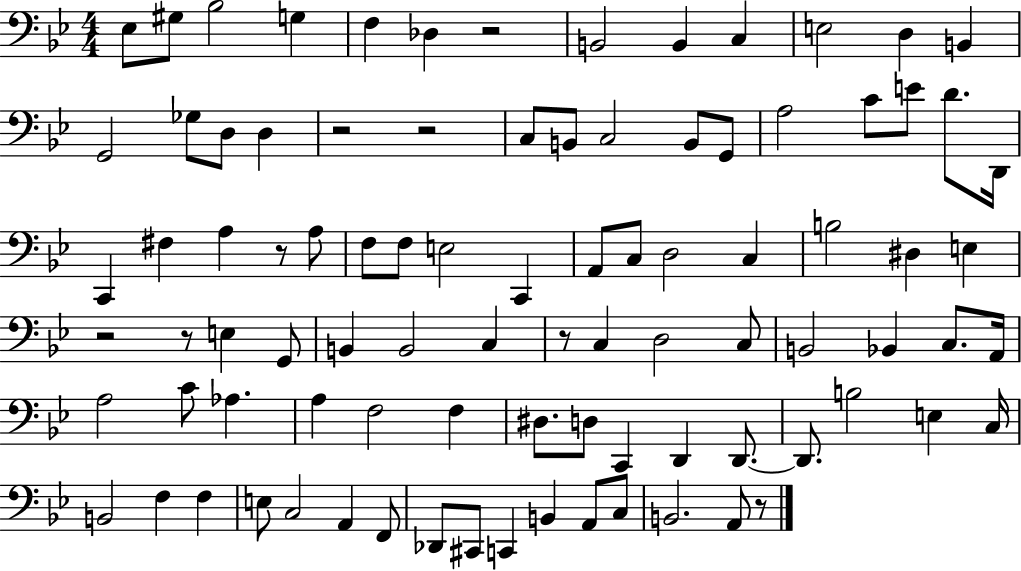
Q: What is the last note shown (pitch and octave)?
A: A2